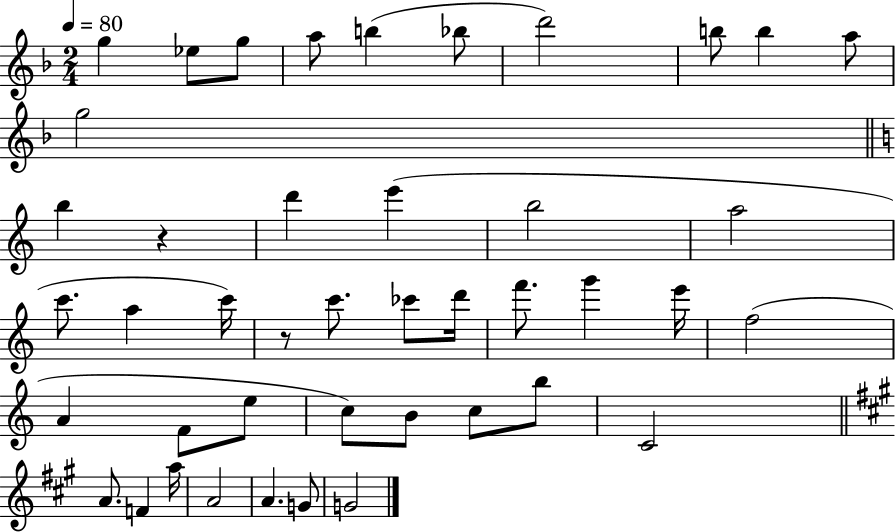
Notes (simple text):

G5/q Eb5/e G5/e A5/e B5/q Bb5/e D6/h B5/e B5/q A5/e G5/h B5/q R/q D6/q E6/q B5/h A5/h C6/e. A5/q C6/s R/e C6/e. Cb6/e D6/s F6/e. G6/q E6/s F5/h A4/q F4/e E5/e C5/e B4/e C5/e B5/e C4/h A4/e. F4/q A5/s A4/h A4/q. G4/e G4/h